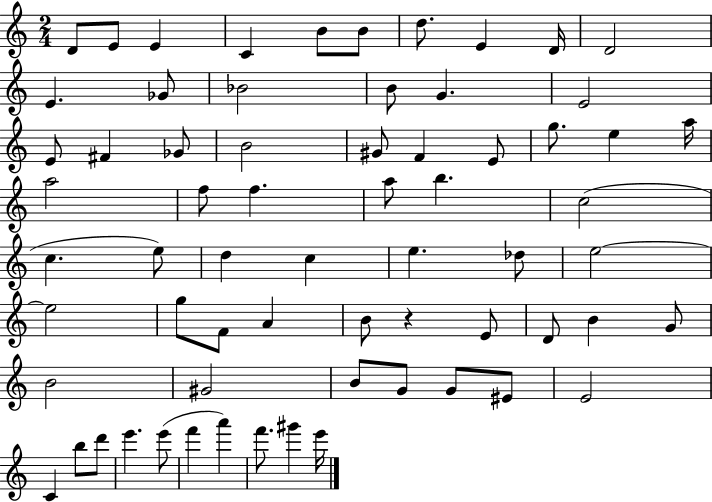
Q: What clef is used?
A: treble